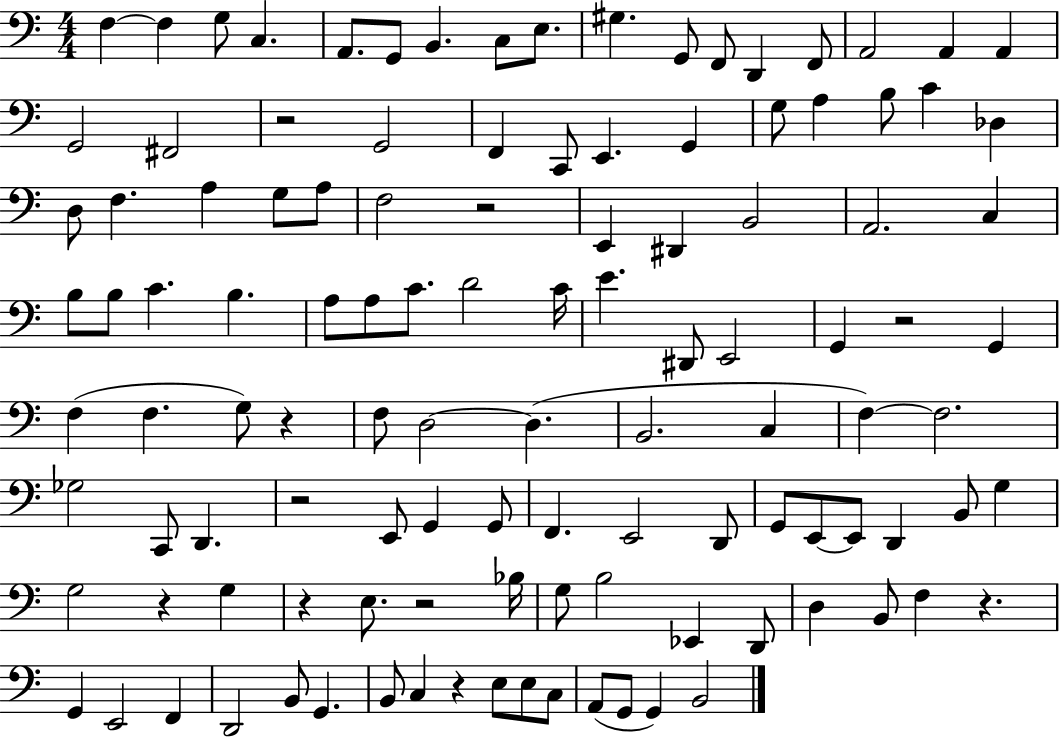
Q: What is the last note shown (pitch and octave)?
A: B2